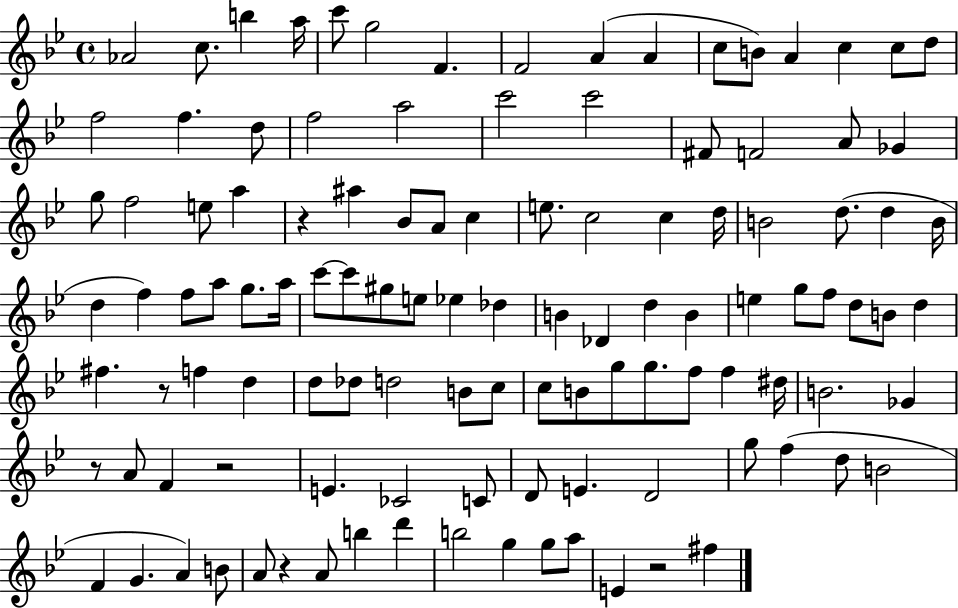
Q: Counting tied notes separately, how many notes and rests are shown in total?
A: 114